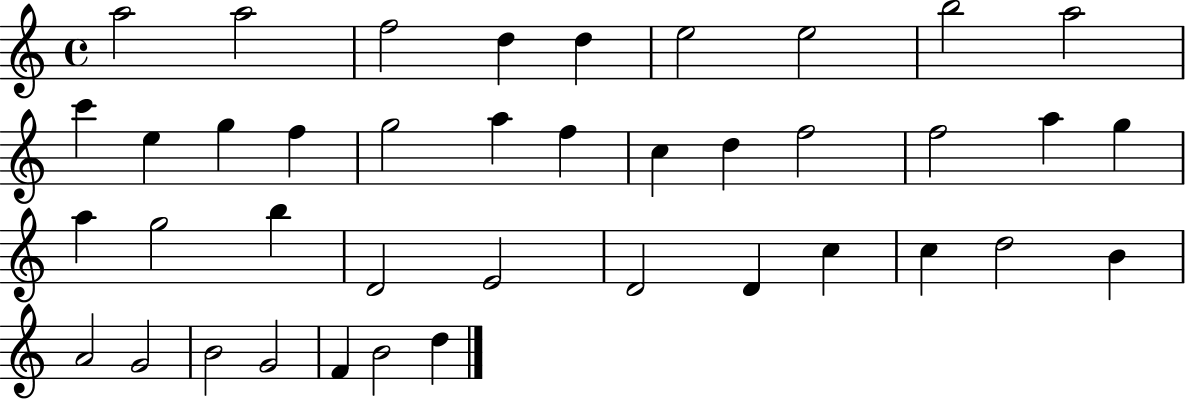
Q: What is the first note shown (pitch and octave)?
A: A5